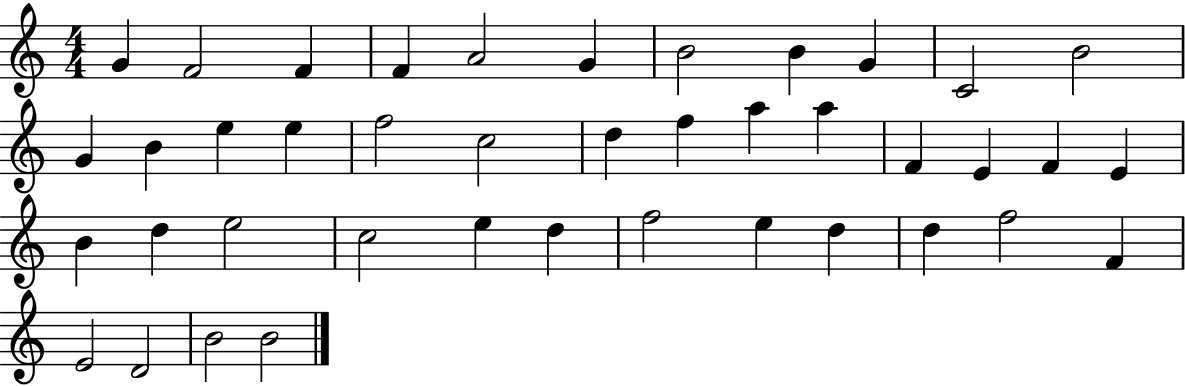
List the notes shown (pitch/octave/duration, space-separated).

G4/q F4/h F4/q F4/q A4/h G4/q B4/h B4/q G4/q C4/h B4/h G4/q B4/q E5/q E5/q F5/h C5/h D5/q F5/q A5/q A5/q F4/q E4/q F4/q E4/q B4/q D5/q E5/h C5/h E5/q D5/q F5/h E5/q D5/q D5/q F5/h F4/q E4/h D4/h B4/h B4/h